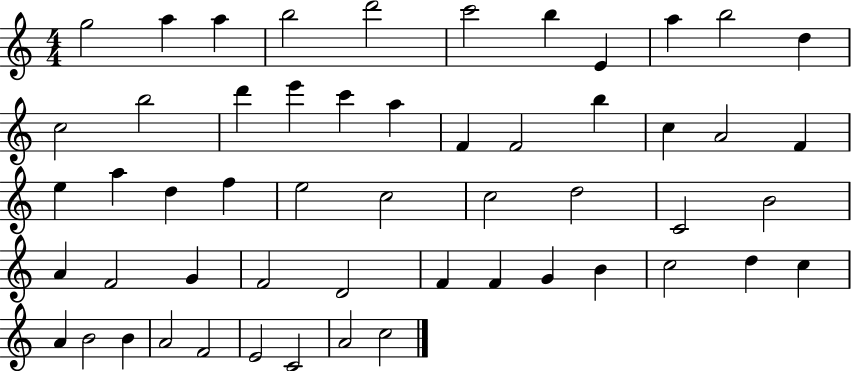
X:1
T:
M:4/4
L:1/8
K:C
g4 a2 a2 | b4 d'4 | c'4 b2 E2 | a2 b4 d2 |
c4 b4 | d'2 e'2 c'2 a2 | F2 F4 b2 | c2 A4 F2 |
e2 a2 d2 f2 | e4 c4 | c4 d4 | C4 B4 |
A2 F4 G2 | F4 D4 | F2 F2 G2 B2 | c4 d2 c2 |
A2 B4 B2 | A4 F4 | E4 C4 | A4 c4 |]